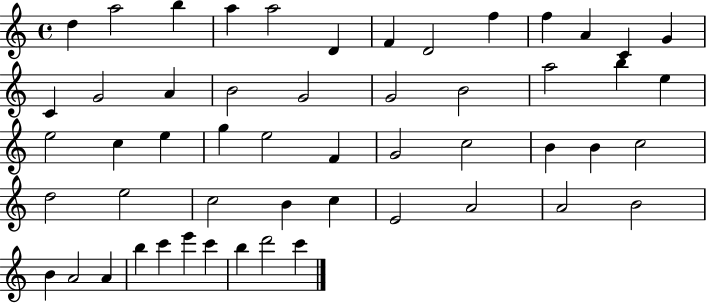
{
  \clef treble
  \time 4/4
  \defaultTimeSignature
  \key c \major
  d''4 a''2 b''4 | a''4 a''2 d'4 | f'4 d'2 f''4 | f''4 a'4 c'4 g'4 | \break c'4 g'2 a'4 | b'2 g'2 | g'2 b'2 | a''2 b''4 e''4 | \break e''2 c''4 e''4 | g''4 e''2 f'4 | g'2 c''2 | b'4 b'4 c''2 | \break d''2 e''2 | c''2 b'4 c''4 | e'2 a'2 | a'2 b'2 | \break b'4 a'2 a'4 | b''4 c'''4 e'''4 c'''4 | b''4 d'''2 c'''4 | \bar "|."
}